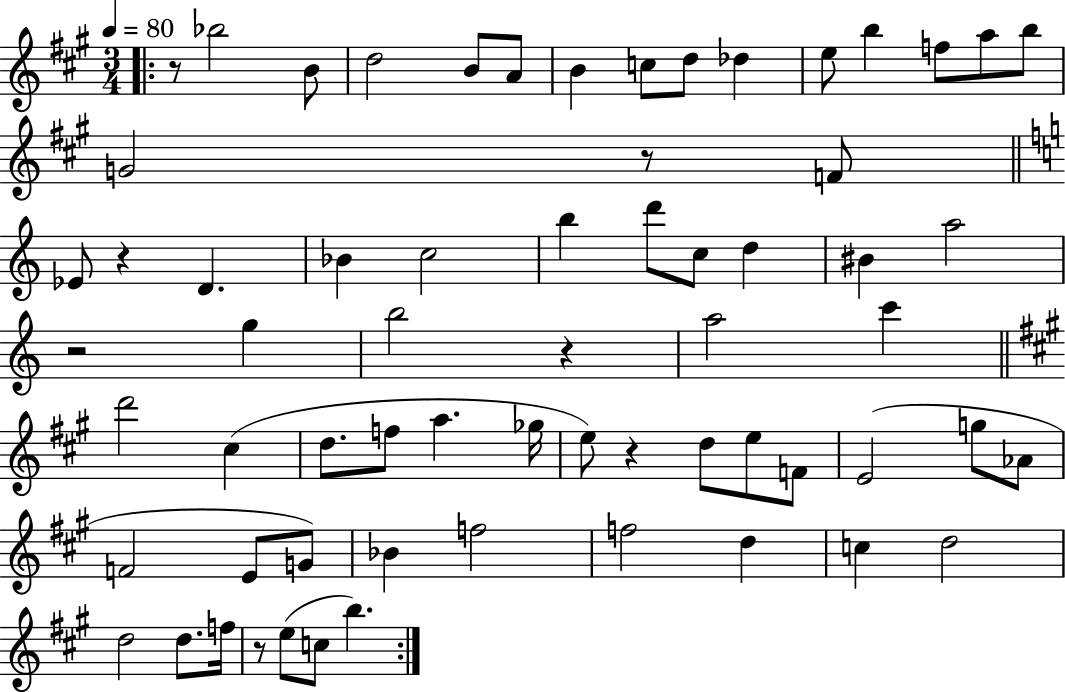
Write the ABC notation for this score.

X:1
T:
M:3/4
L:1/8
Q:1/4=80
K:A
|: z _b4 =B | d4 B A | B2 =c d _d2 | e b2 =f a b |
=G4 z =F ||
K:Am
_E z2 D3 | _B2 c4 | b2 d' c d2 | ^B2 a4 |
z4 g2 | b4 z2 | a4 c'2 ||
K:A
d'4 (c2 | d3/2 =f a3 _g/2 | e) z2 d e =F | (E4 =g _A |
=F4 E =G) | _B2 =f4 | =f4 d2 | =c2 d4 |
d4 d3/2 =f/2 | z (e =c b3) :|